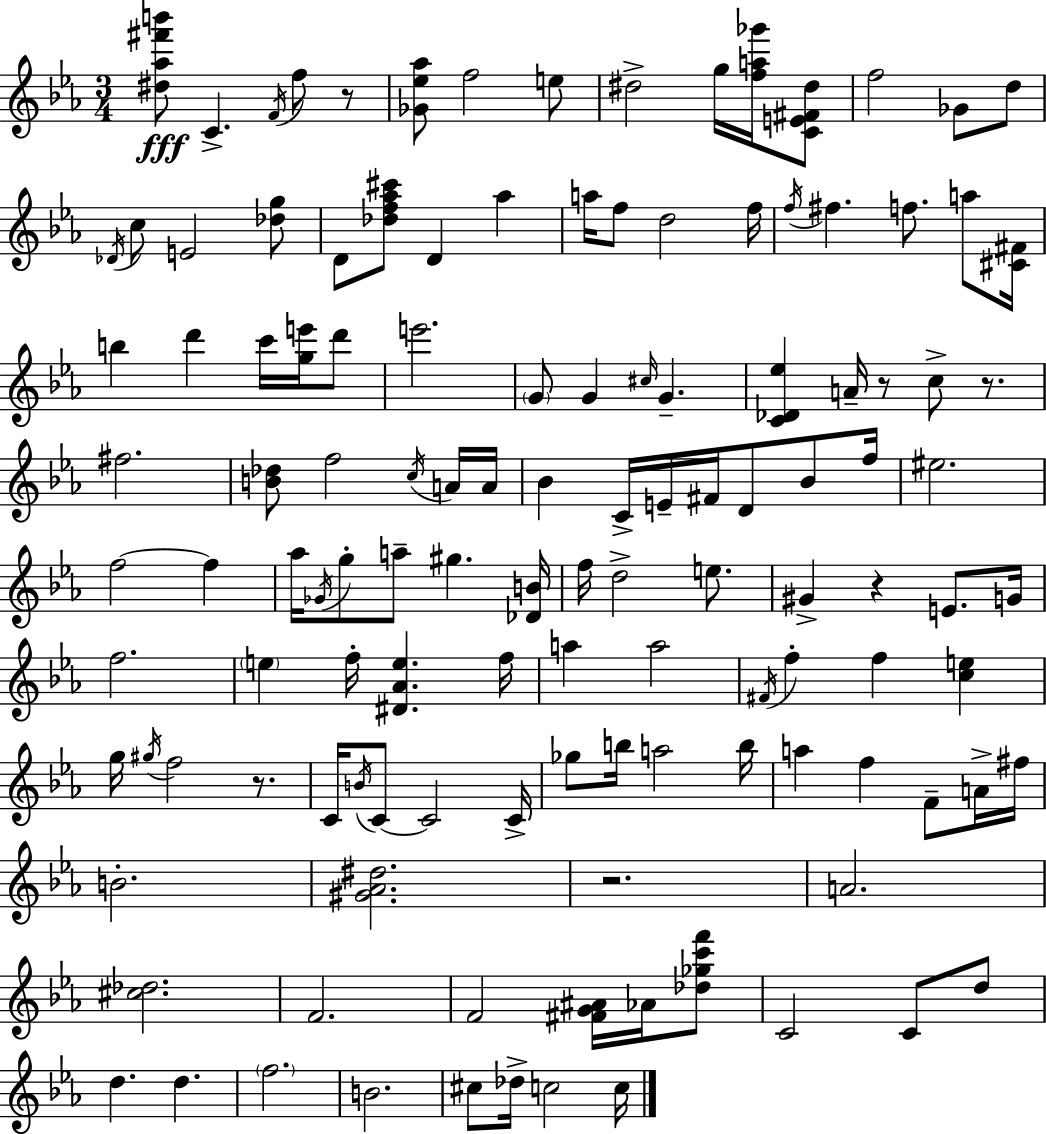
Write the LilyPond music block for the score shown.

{
  \clef treble
  \numericTimeSignature
  \time 3/4
  \key ees \major
  <dis'' aes'' fis''' b'''>8\fff c'4.-> \acciaccatura { f'16 } f''8 r8 | <ges' ees'' aes''>8 f''2 e''8 | dis''2-> g''16 <f'' a'' ges'''>16 <c' e' fis' dis''>8 | f''2 ges'8 d''8 | \break \acciaccatura { des'16 } c''8 e'2 <des'' g''>8 | d'8 <des'' f'' aes'' cis'''>8 d'4 aes''4 | a''16 f''8 d''2 f''16 | \acciaccatura { f''16 } fis''4. f''8. a''8 <cis' fis'>16 | \break b''4 d'''4 c'''16 <g'' e'''>16 d'''8 | e'''2. | \parenthesize g'8 g'4 \grace { cis''16 } g'4.-- | <c' des' ees''>4 a'16-- r8 c''8-> r8. | \break fis''2. | <b' des''>8 f''2 \acciaccatura { c''16 } a'16 a'16 | bes'4 c'16-> e'16-- fis'16 d'8 bes'8 f''16 | eis''2. | \break f''2~ f''4 | aes''16 \acciaccatura { ges'16 } g''8-. a''8-- gis''4. <des' b'>16 | f''16 d''2-> e''8. | gis'4-> r4 e'8. g'16 | \break f''2. | \parenthesize e''4 f''16-. <dis' aes' e''>4. f''16 | a''4 a''2 | \acciaccatura { fis'16 } f''4-. f''4 <c'' e''>4 | \break g''16 \acciaccatura { gis''16 } f''2 r8. | c'16 \acciaccatura { b'16 } c'8~ c'2 c'16-> | ges''8 b''16 a''2 b''16 | a''4 f''4 f'8-- a'16-> fis''16 | \break b'2.-. | <gis' aes' dis''>2. | r2. | a'2. | \break <cis'' des''>2. | f'2. | f'2 <fis' g' ais'>16 aes'16 <des'' ges'' c''' f'''>8 | c'2 c'8 d''8 | \break d''4. d''4. | \parenthesize f''2. | b'2. | cis''8 des''16-> c''2 c''16 | \break \bar "|."
}